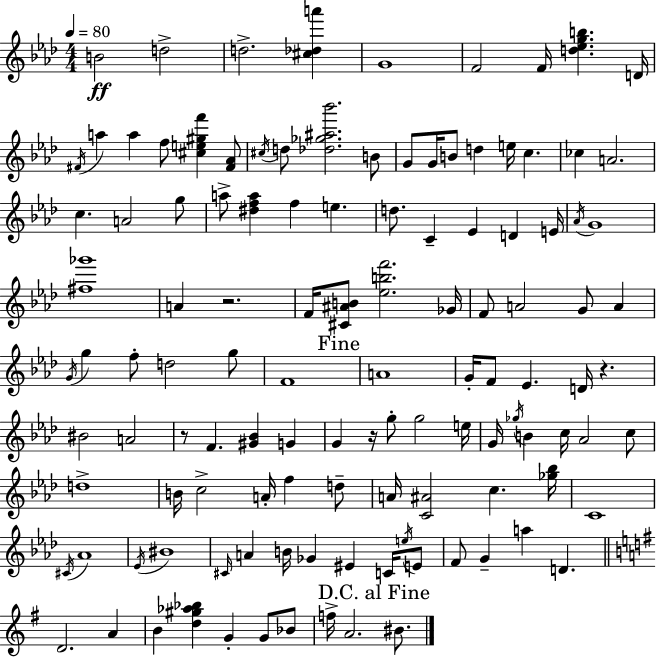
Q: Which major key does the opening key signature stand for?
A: Ab major